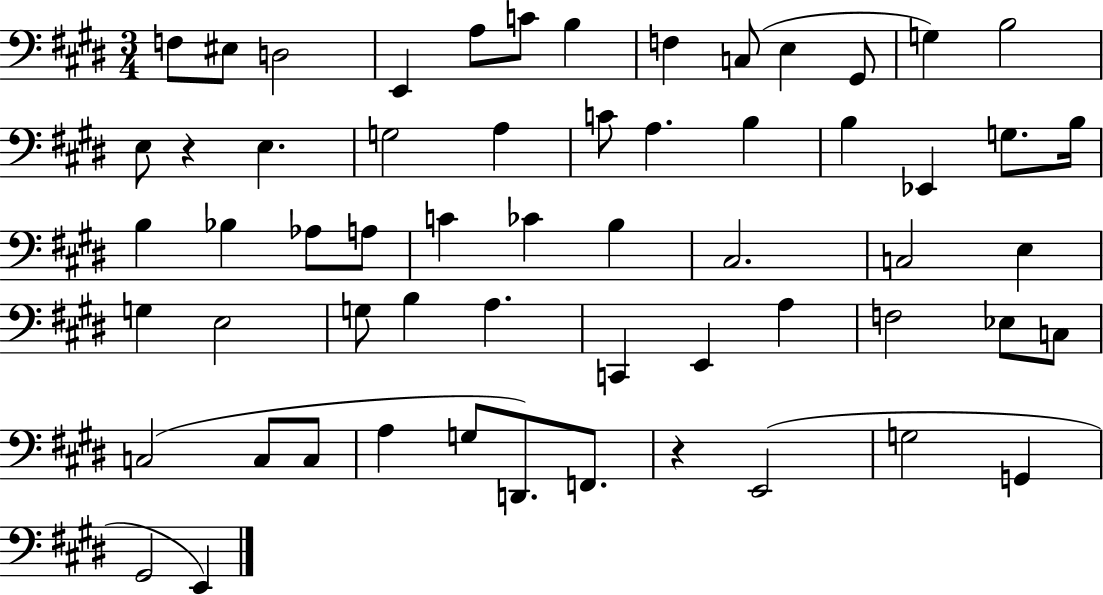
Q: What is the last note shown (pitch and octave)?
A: E2